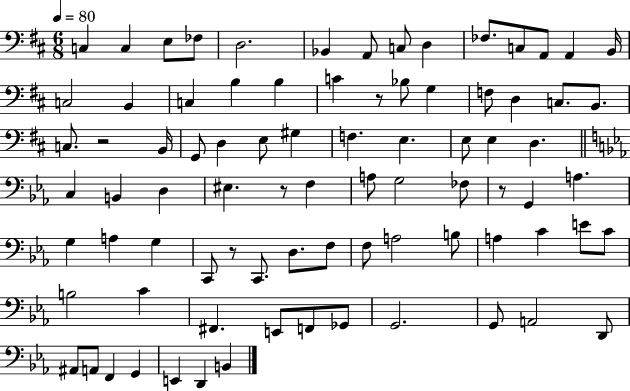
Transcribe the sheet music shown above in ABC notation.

X:1
T:
M:6/8
L:1/8
Q:1/4=80
K:D clef=bass
=C,2 =C,2 E, _F, | D,6 | _B,,2 A,, =C, D,2 | _F,3/2 =C, A,, A,,2 B,,/2 |
=C,4 B,,2 | =C,2 B,2 B,2 | =C2 z _B, G,2 | =F, D,2 =C,3/2 B,,3/2 |
=C,3/2 z4 B,,/2 | G,, D,2 E, ^G,2 | =F,3 E,3 | E, E,2 D,3 ||
K:Eb clef=bass
C,2 =B,,2 D,2 | ^E,3 z F,2 | =A, G,4 _F, | z G,,2 =A,3 |
G,2 =A,2 G,2 | C,, z C,,3/2 D,3/2 F, | F, =A,4 =B, | =A,2 C2 =E C |
=B,4 C2 | ^F,,3 =E,, =F,, _G,, | G,,6 | G,, =A,,4 D,, |
^A,, =A,, F,,2 G,,2 | =E,,2 D,,2 =B,,2 |]